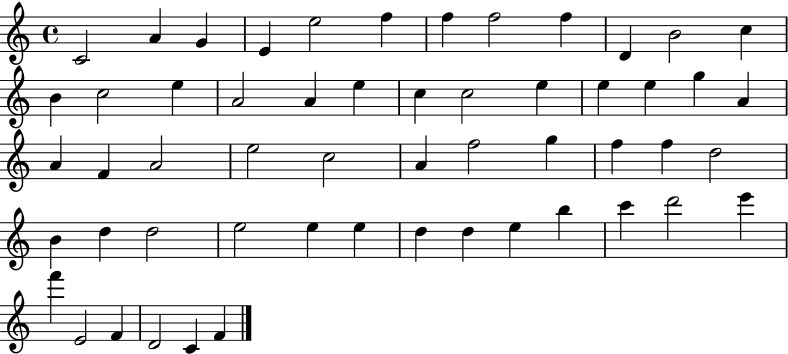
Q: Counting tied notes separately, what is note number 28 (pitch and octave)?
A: A4